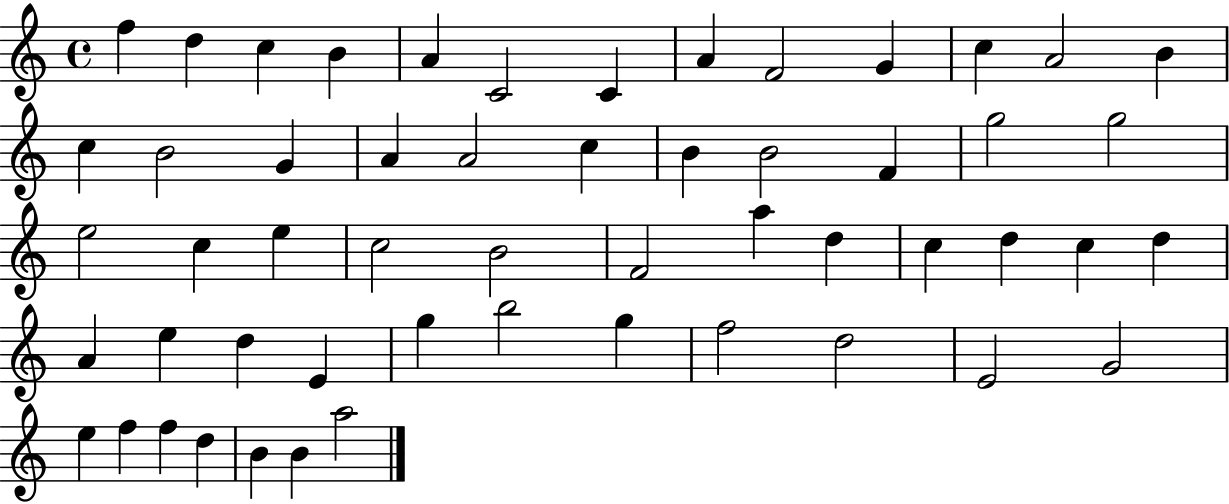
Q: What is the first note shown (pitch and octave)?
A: F5